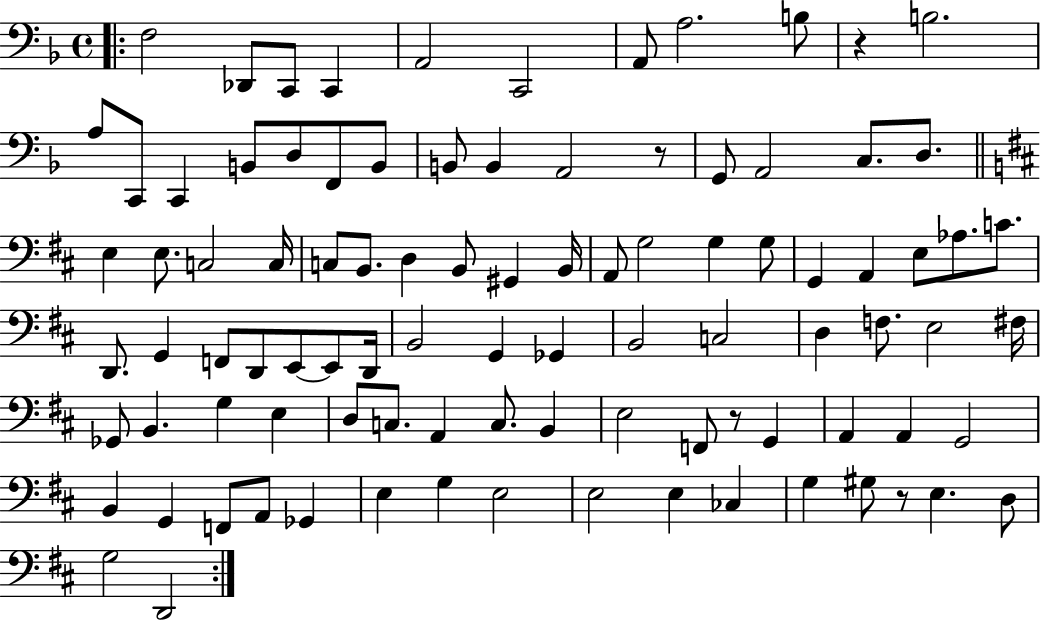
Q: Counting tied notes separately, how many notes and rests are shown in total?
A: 95